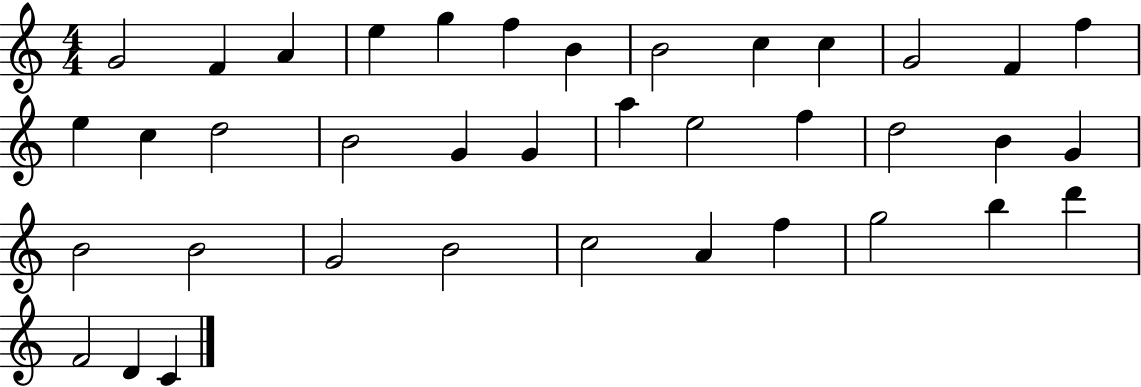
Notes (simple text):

G4/h F4/q A4/q E5/q G5/q F5/q B4/q B4/h C5/q C5/q G4/h F4/q F5/q E5/q C5/q D5/h B4/h G4/q G4/q A5/q E5/h F5/q D5/h B4/q G4/q B4/h B4/h G4/h B4/h C5/h A4/q F5/q G5/h B5/q D6/q F4/h D4/q C4/q